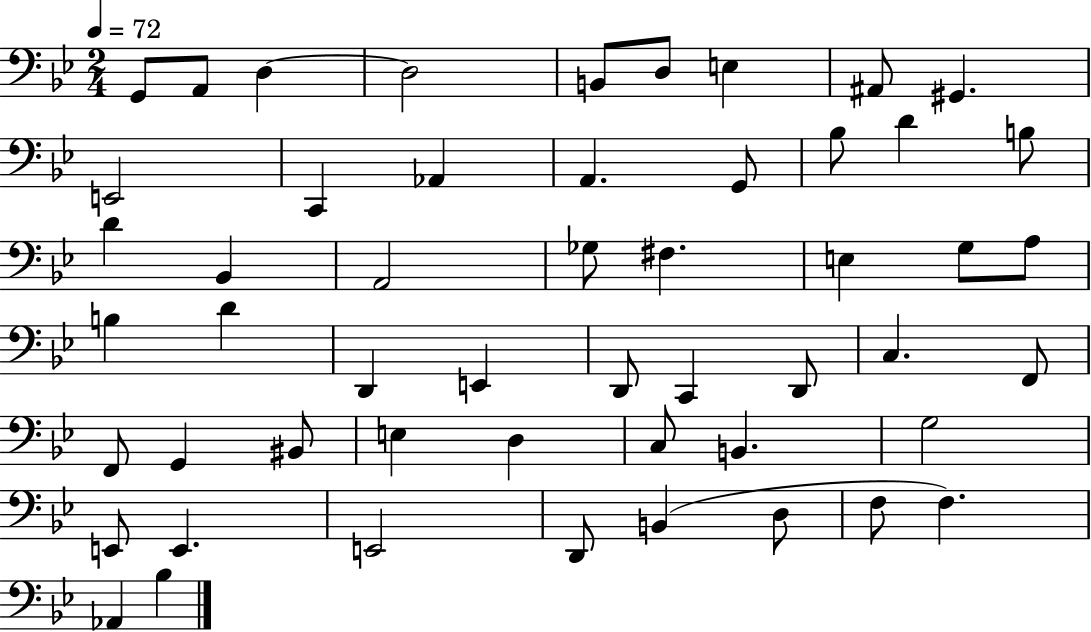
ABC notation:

X:1
T:
M:2/4
L:1/8
Q:1/4=72
K:Bb clef=bass
G,, A,, D,2- | D,4 | =B,, D, =E,2 | ^A,, ^G,,3 |
=E,,4 | C,,2 _A,,2 | A,,3 G,, | B, D2 =B, |
D2 B,,2 | A,,4 | _G, ^F,3 | =E,2 G, A, |
=B,2 D2 | D,,2 =E,,2 | D,, C,,2 D,, | C,3 F,, |
F,, G,,2 ^B,, | =E,2 D,2 | C, =B,,3 | G,4 |
=E,, =E,,3 | =E,,4 | D,, (=B,,2 D, | F, F,3) |
_A,,2 B,2 |]